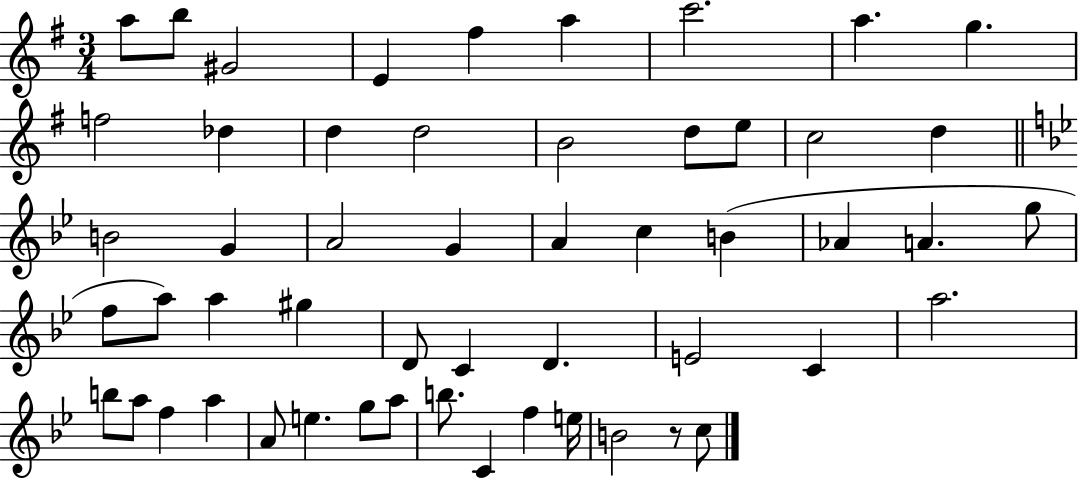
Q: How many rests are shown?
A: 1